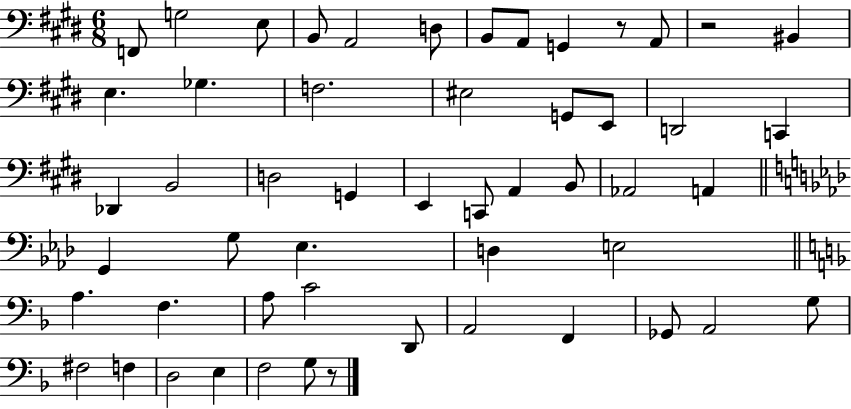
F2/e G3/h E3/e B2/e A2/h D3/e B2/e A2/e G2/q R/e A2/e R/h B#2/q E3/q. Gb3/q. F3/h. E#3/h G2/e E2/e D2/h C2/q Db2/q B2/h D3/h G2/q E2/q C2/e A2/q B2/e Ab2/h A2/q G2/q G3/e Eb3/q. D3/q E3/h A3/q. F3/q. A3/e C4/h D2/e A2/h F2/q Gb2/e A2/h G3/e F#3/h F3/q D3/h E3/q F3/h G3/e R/e